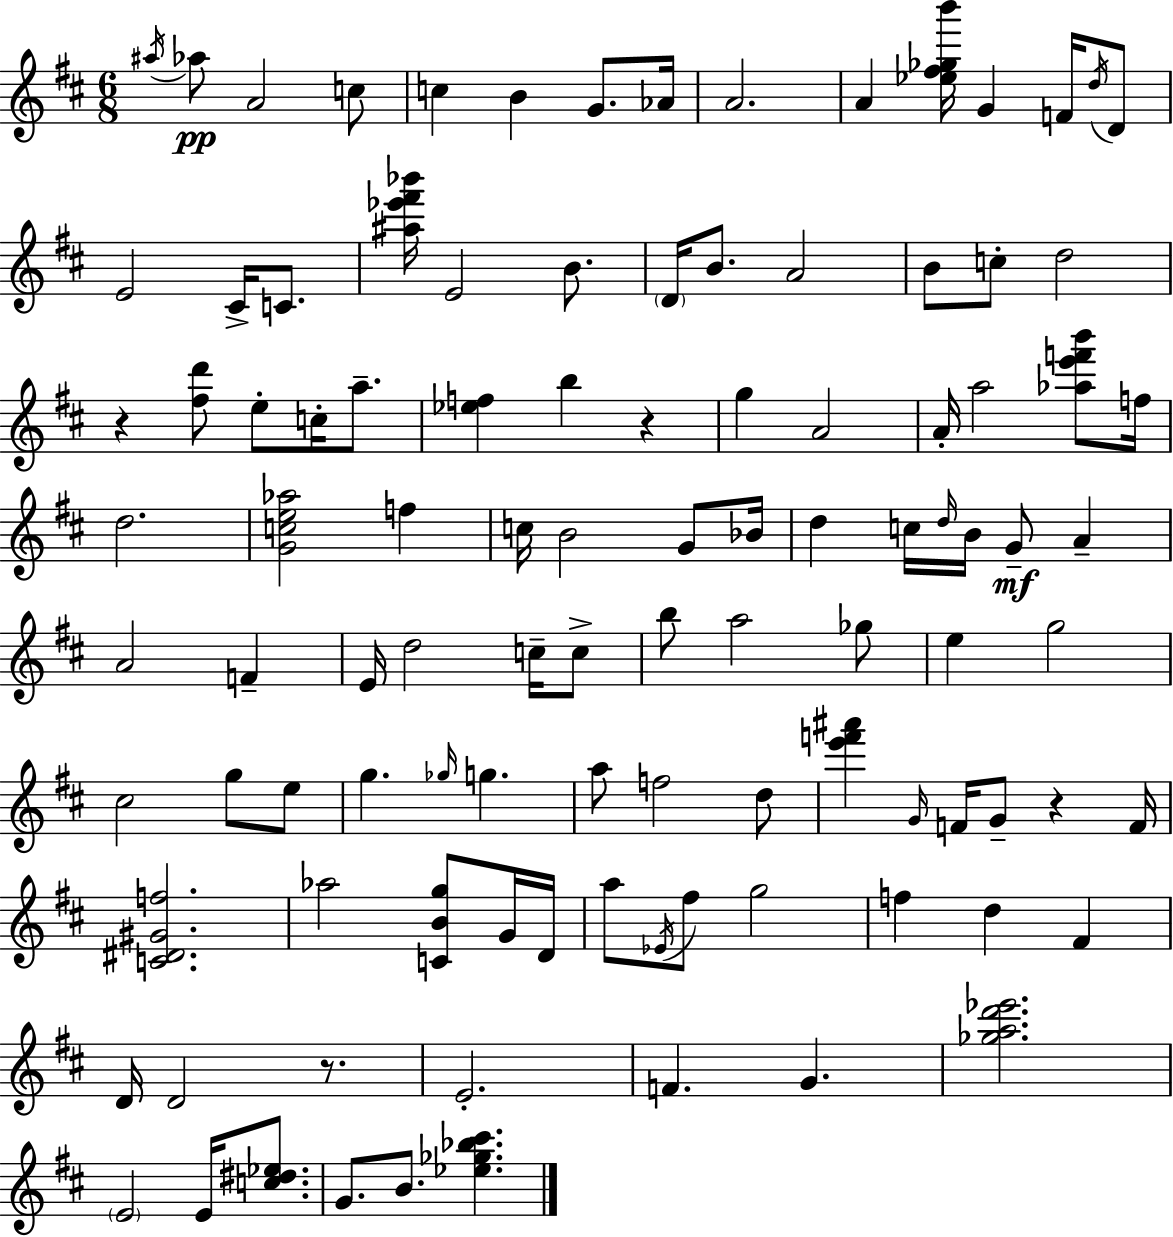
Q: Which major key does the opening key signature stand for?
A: D major